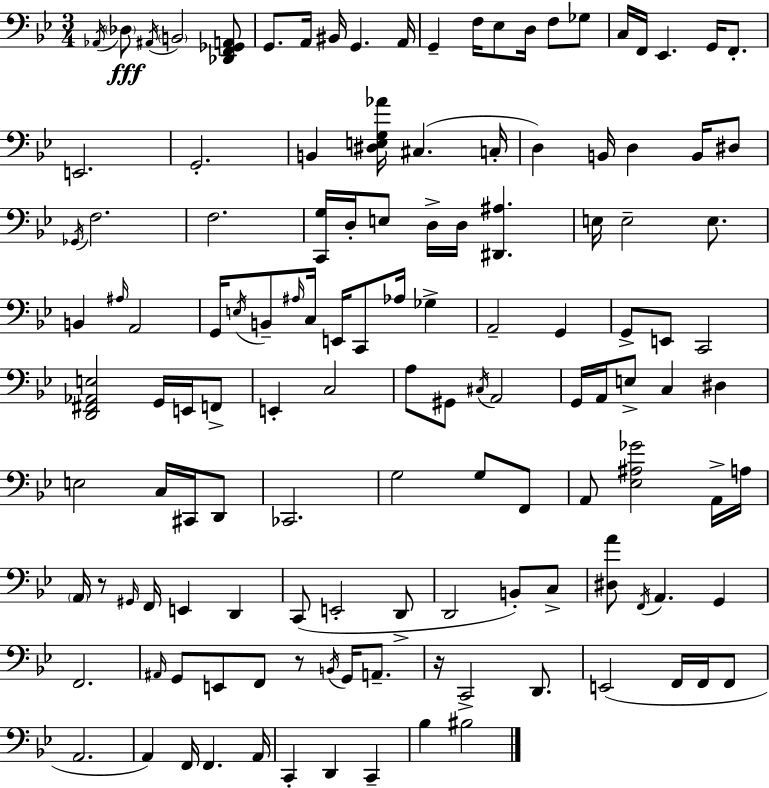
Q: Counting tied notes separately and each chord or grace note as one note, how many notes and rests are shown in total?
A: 130